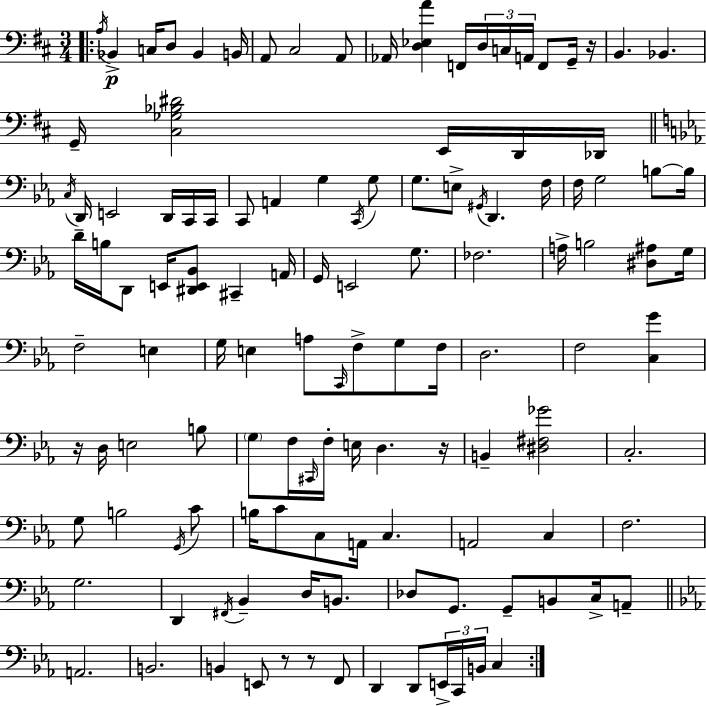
{
  \clef bass
  \numericTimeSignature
  \time 3/4
  \key d \major
  \repeat volta 2 { \bar ".|:" \acciaccatura { a16 }\p bes,4-> c16 d8 bes,4 b,16 | a,8 cis2 a,8 | aes,16 <d ees a'>4 f,16 \tuplet 3/2 { d16 c16 a,16 } f,8 g,16-- r16 | b,4. bes,4. | \break g,16-- <cis ges bes dis'>2 e,16 d,16 des,16 | \bar "||" \break \key c \minor \acciaccatura { c16 } d,16 e,2 d,16 c,16 c,16 | c,8 a,4 g4 \acciaccatura { c,16 } g8 | g8. e8-> \acciaccatura { gis,16 } d,4. f16 | f16 g2 b8~ b16 | \break d'16-- b16 d,8 e,16 <dis, e, bes,>8 cis,4-- a,16 | g,16 e,2 g8. | fes2. | a16-> b2 <dis ais>8 g16 | \break f2-- e4 | g16 e4 a8 \grace { c,16 } f8-> g8 f16 | d2. | f2 <c g'>4 | \break r16 d16 e2 b8 | \parenthesize g8 f16 \grace { cis,16 } f16-. e16 d4. r16 | b,4-- <dis fis ges'>2 | c2.-. | \break g8 b2 \acciaccatura { g,16 } c'8 | b16 c'8 c8 a,16 c4. | a,2 c4 | f2. | \break g2. | d,4 \acciaccatura { fis,16 } bes,4-- d16 b,8. | des8 g,8. g,8-- b,8 c16-> a,8-- | \bar "||" \break \key ees \major a,2. | b,2. | b,4 e,8 r8 r8 f,8 | d,4 d,8 \tuplet 3/2 { e,16-> c,16 b,16 } c4 | \break }
}